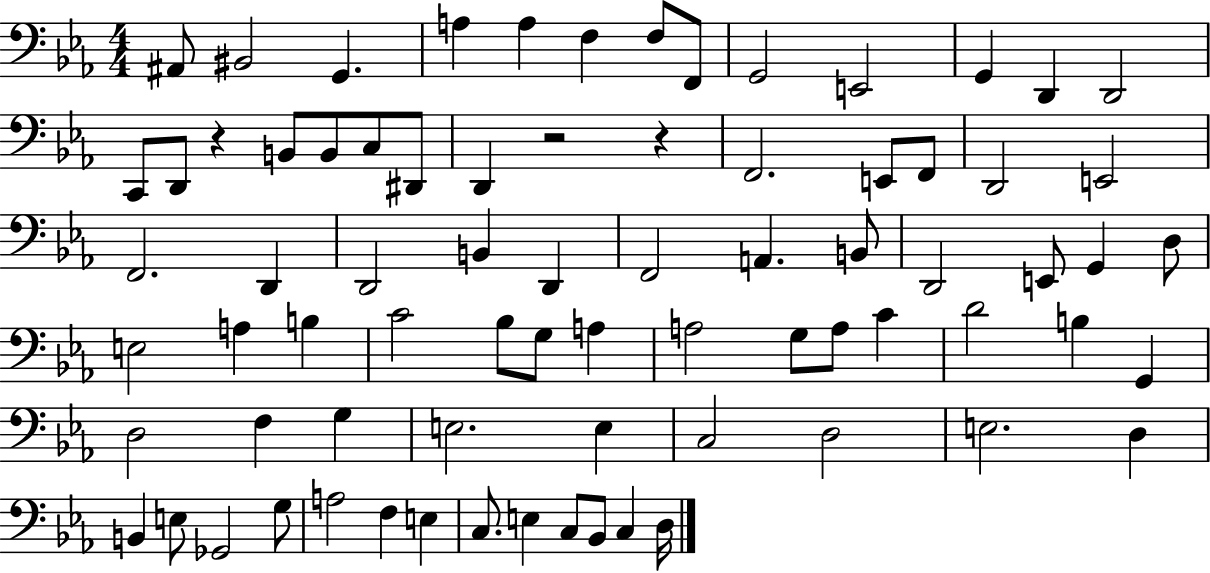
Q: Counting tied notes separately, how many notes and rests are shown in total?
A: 76